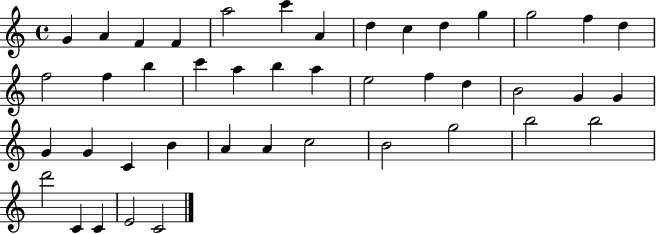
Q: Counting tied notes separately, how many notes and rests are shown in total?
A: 43